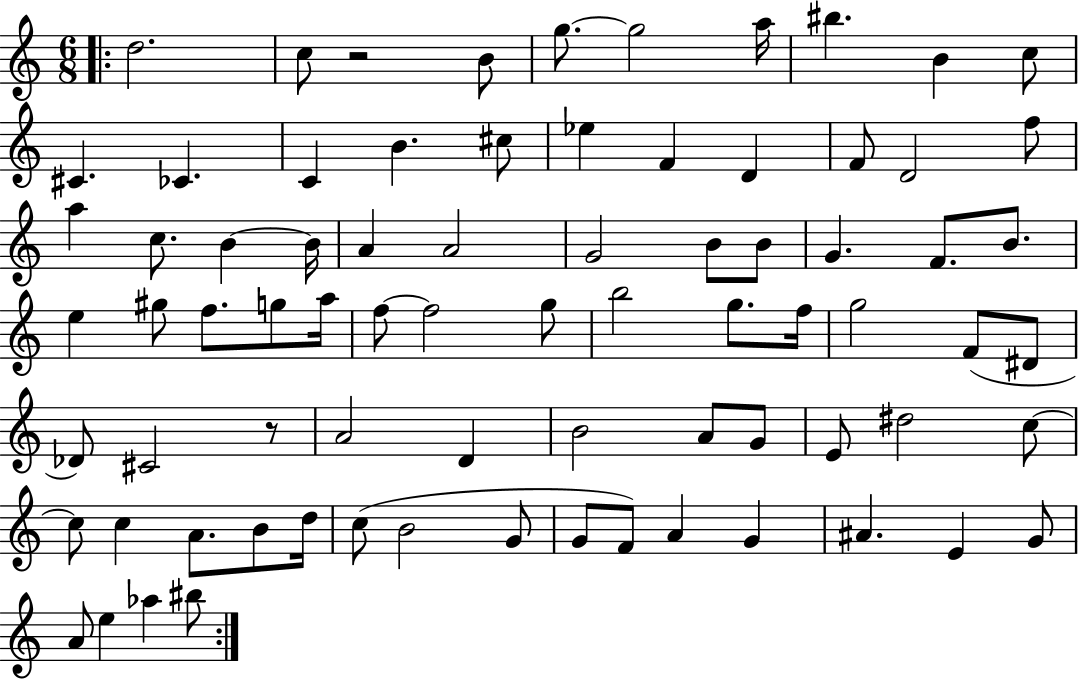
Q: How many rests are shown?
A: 2